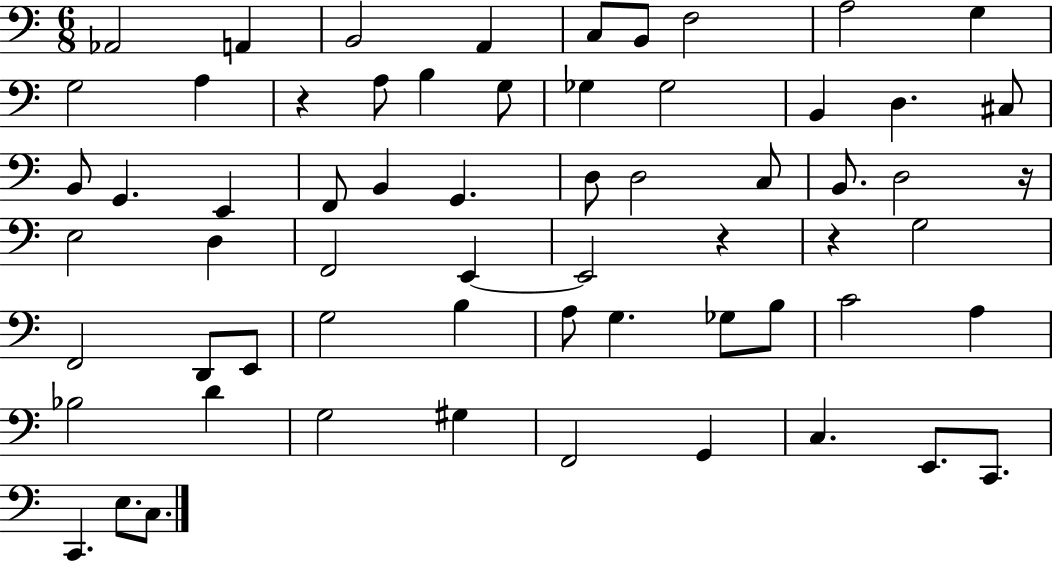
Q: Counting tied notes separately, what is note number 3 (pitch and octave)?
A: B2